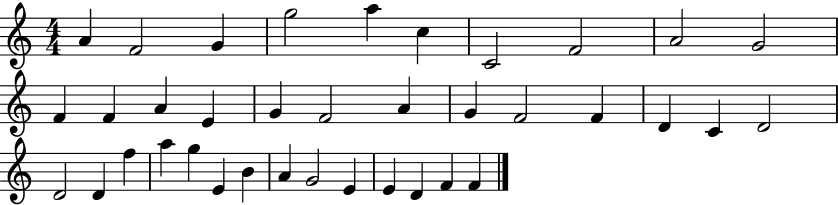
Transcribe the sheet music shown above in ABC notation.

X:1
T:
M:4/4
L:1/8
K:C
A2 F4 G2 | g4 a2 c2 | C4 F4 | A4 G4 |
F2 F2 A2 E2 | G2 F4 A2 | G2 F4 F2 | D2 C2 D4 |
D4 D2 f2 | a2 g2 E2 B2 | A2 G4 E2 | E2 D2 F2 F2 |]